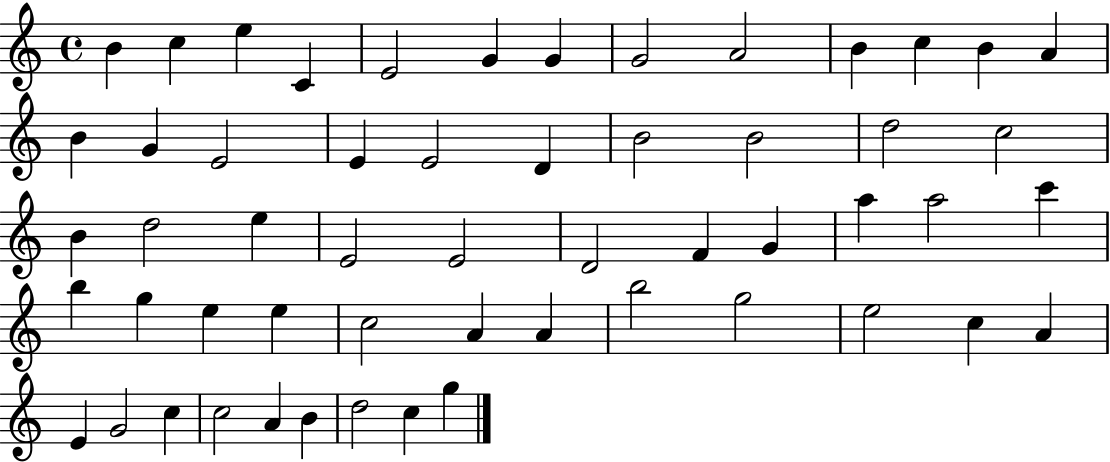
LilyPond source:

{
  \clef treble
  \time 4/4
  \defaultTimeSignature
  \key c \major
  b'4 c''4 e''4 c'4 | e'2 g'4 g'4 | g'2 a'2 | b'4 c''4 b'4 a'4 | \break b'4 g'4 e'2 | e'4 e'2 d'4 | b'2 b'2 | d''2 c''2 | \break b'4 d''2 e''4 | e'2 e'2 | d'2 f'4 g'4 | a''4 a''2 c'''4 | \break b''4 g''4 e''4 e''4 | c''2 a'4 a'4 | b''2 g''2 | e''2 c''4 a'4 | \break e'4 g'2 c''4 | c''2 a'4 b'4 | d''2 c''4 g''4 | \bar "|."
}